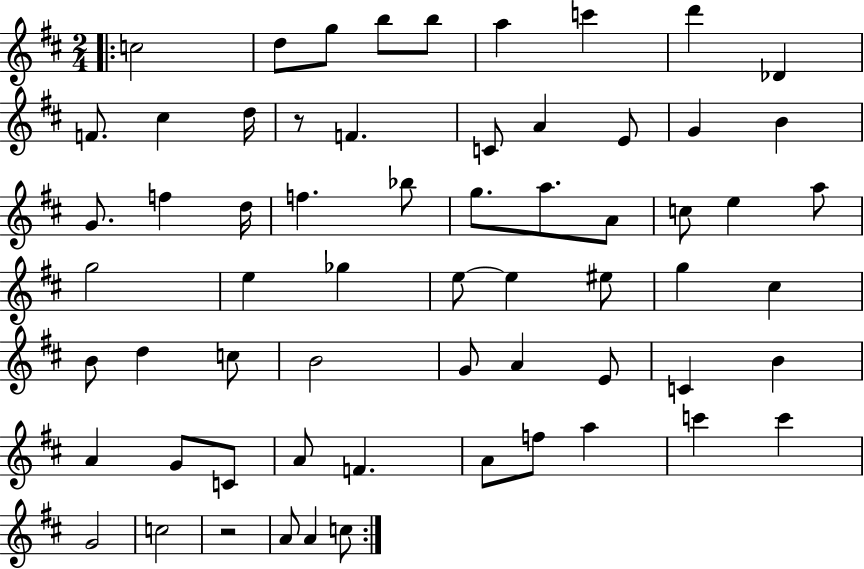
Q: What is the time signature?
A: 2/4